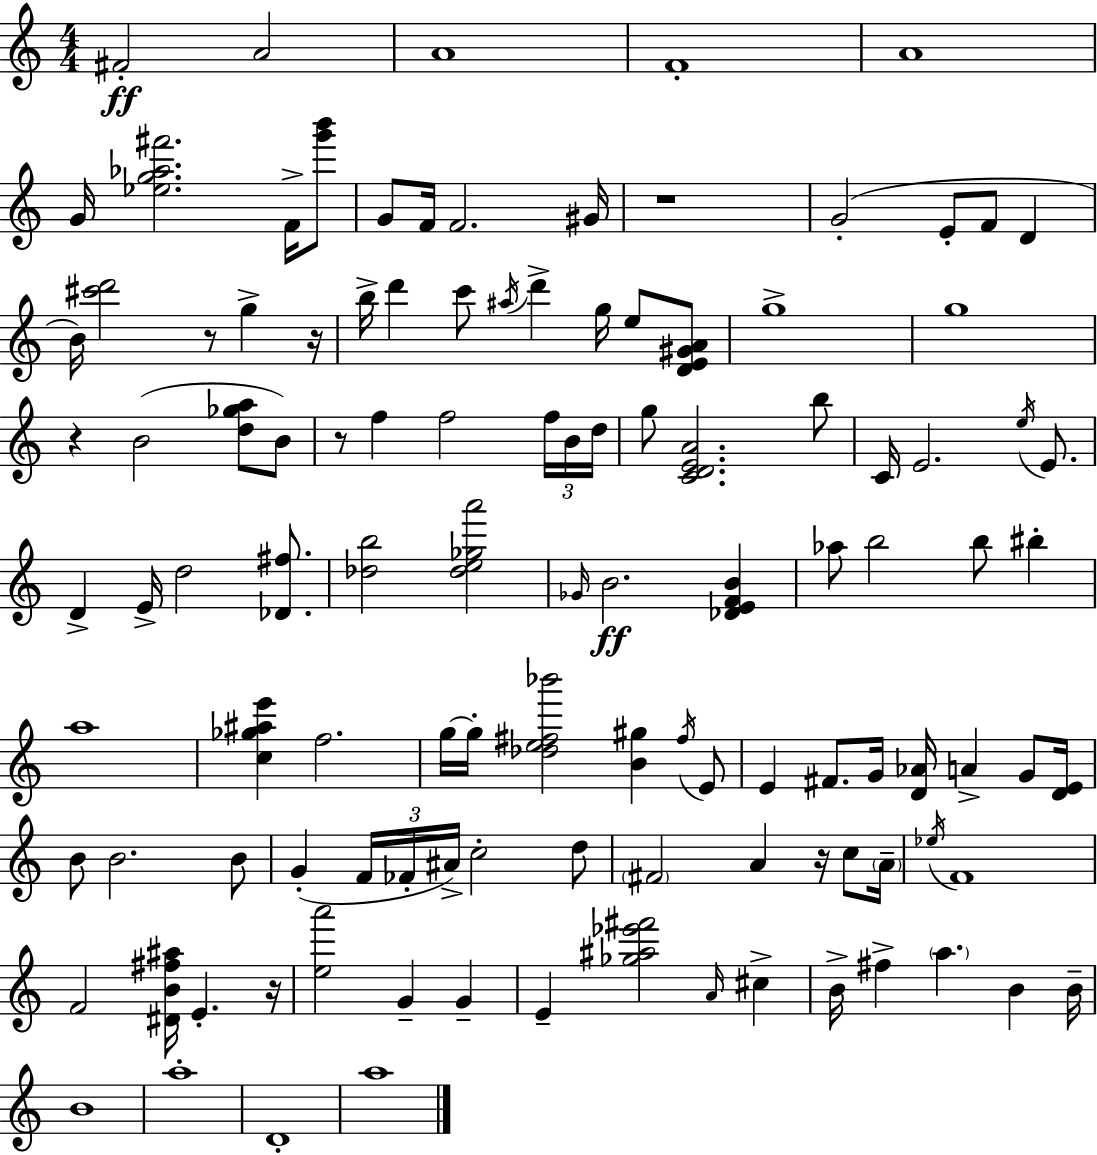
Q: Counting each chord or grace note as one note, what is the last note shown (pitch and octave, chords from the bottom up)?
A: A5